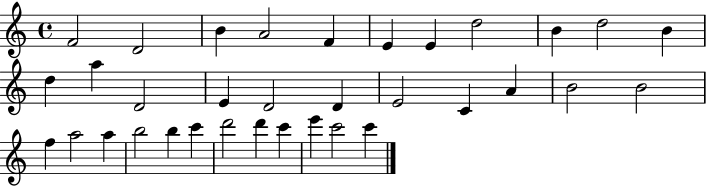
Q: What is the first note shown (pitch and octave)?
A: F4